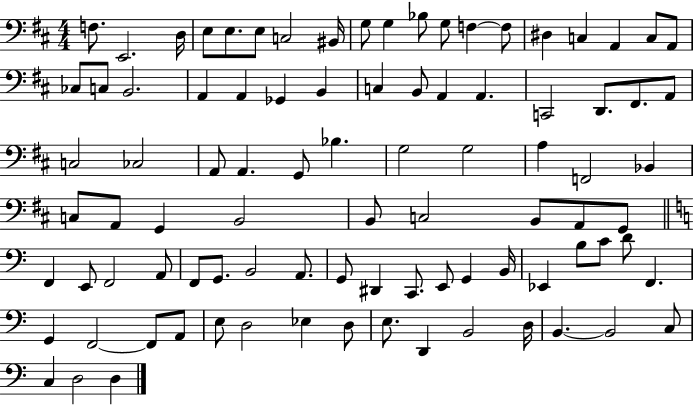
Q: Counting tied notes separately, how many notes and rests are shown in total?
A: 91